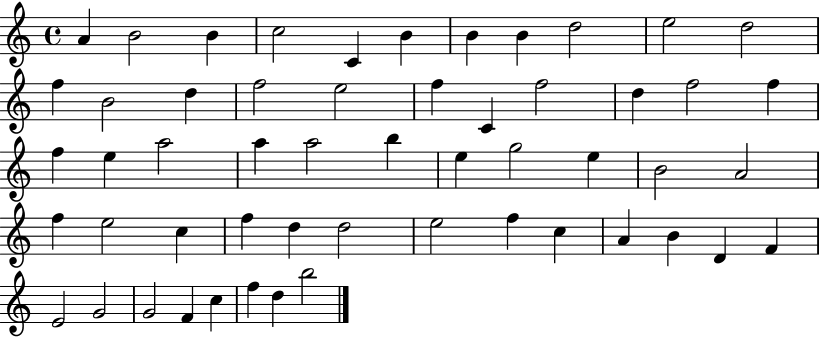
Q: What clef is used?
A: treble